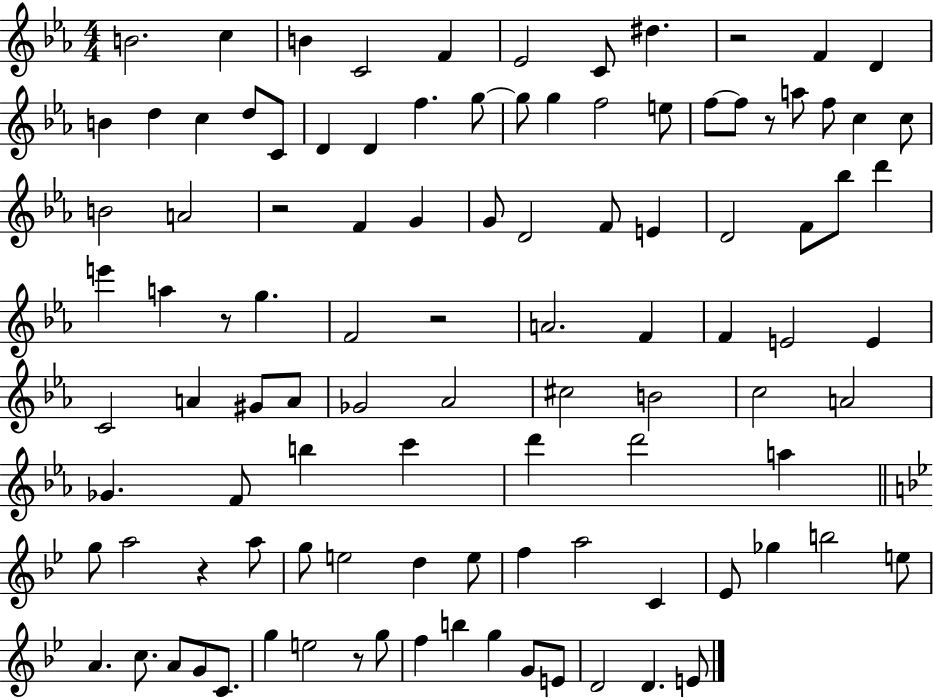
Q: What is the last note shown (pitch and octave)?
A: E4